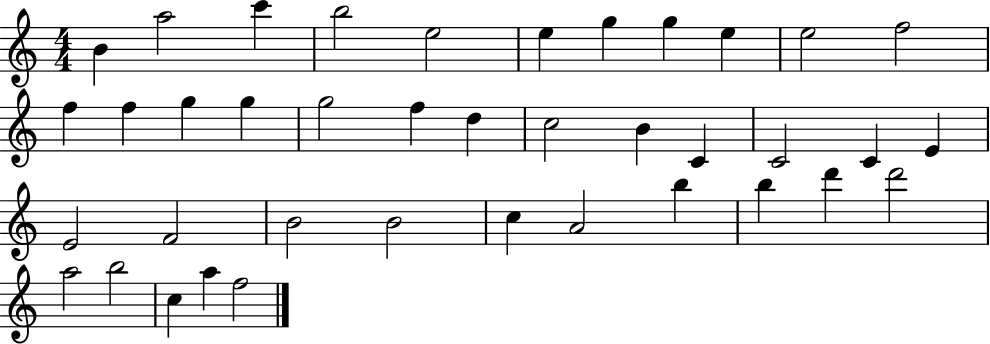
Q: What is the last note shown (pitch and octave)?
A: F5